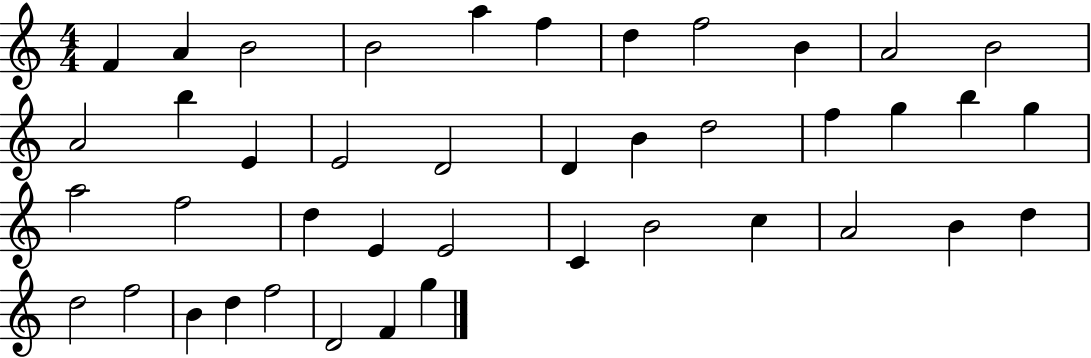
F4/q A4/q B4/h B4/h A5/q F5/q D5/q F5/h B4/q A4/h B4/h A4/h B5/q E4/q E4/h D4/h D4/q B4/q D5/h F5/q G5/q B5/q G5/q A5/h F5/h D5/q E4/q E4/h C4/q B4/h C5/q A4/h B4/q D5/q D5/h F5/h B4/q D5/q F5/h D4/h F4/q G5/q